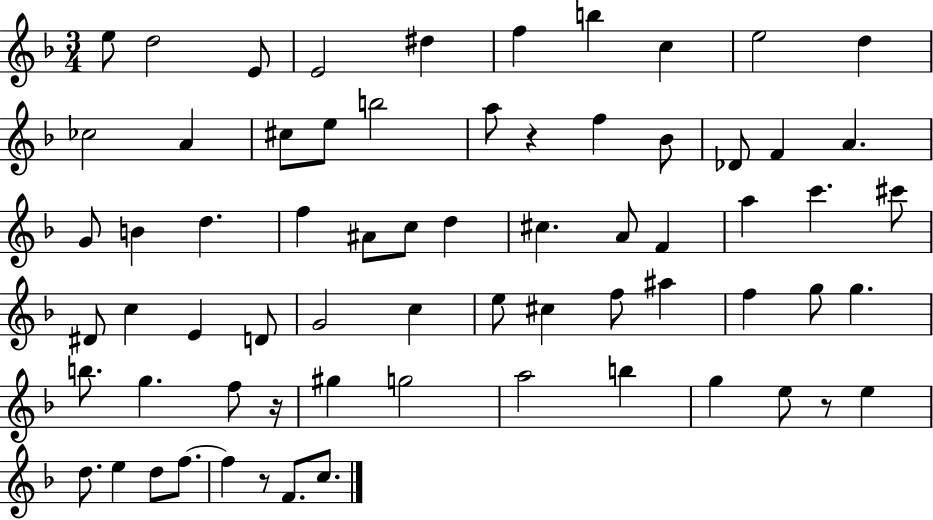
{
  \clef treble
  \numericTimeSignature
  \time 3/4
  \key f \major
  e''8 d''2 e'8 | e'2 dis''4 | f''4 b''4 c''4 | e''2 d''4 | \break ces''2 a'4 | cis''8 e''8 b''2 | a''8 r4 f''4 bes'8 | des'8 f'4 a'4. | \break g'8 b'4 d''4. | f''4 ais'8 c''8 d''4 | cis''4. a'8 f'4 | a''4 c'''4. cis'''8 | \break dis'8 c''4 e'4 d'8 | g'2 c''4 | e''8 cis''4 f''8 ais''4 | f''4 g''8 g''4. | \break b''8. g''4. f''8 r16 | gis''4 g''2 | a''2 b''4 | g''4 e''8 r8 e''4 | \break d''8. e''4 d''8 f''8.~ | f''4 r8 f'8. c''8. | \bar "|."
}